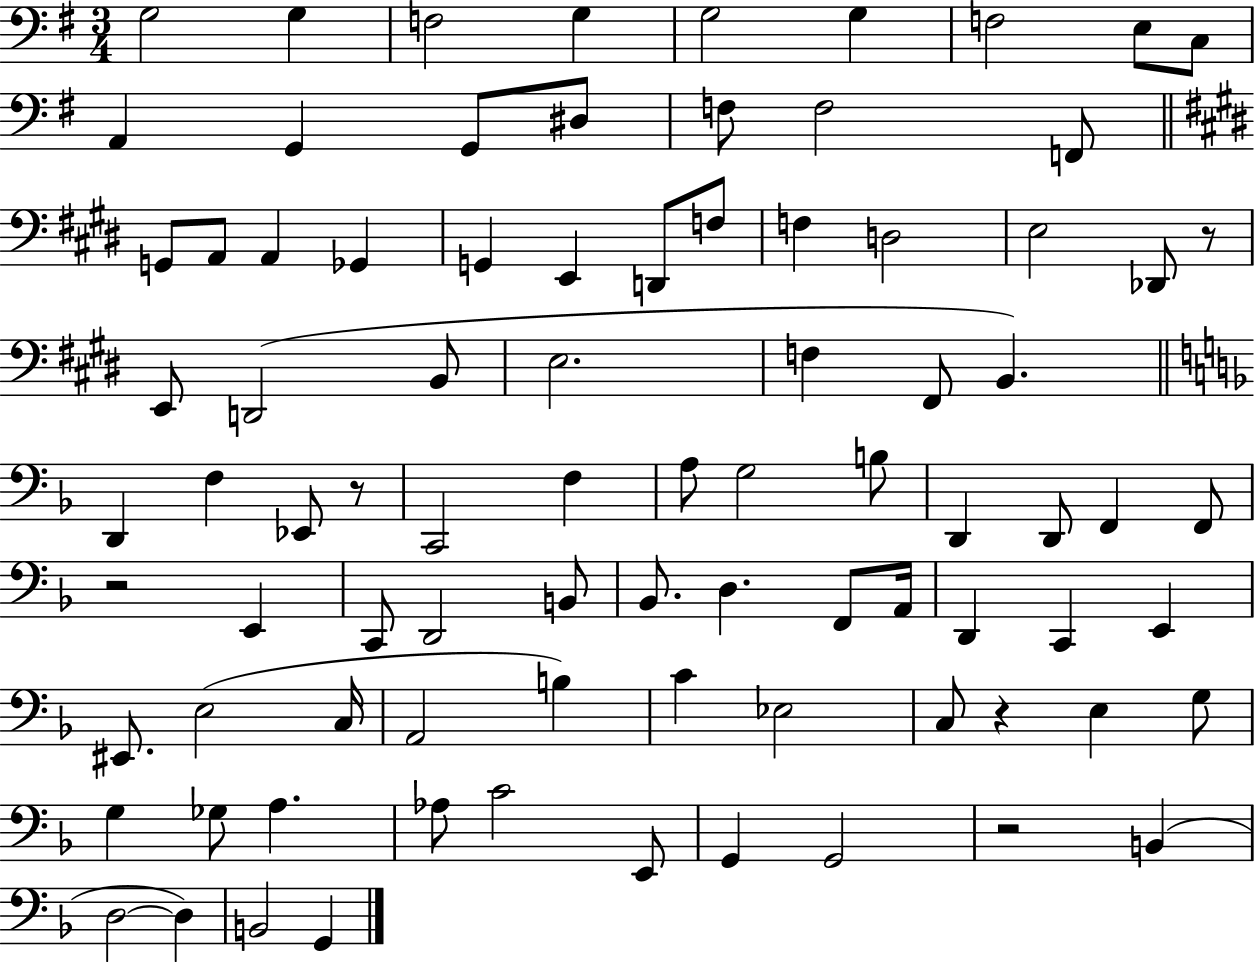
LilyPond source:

{
  \clef bass
  \numericTimeSignature
  \time 3/4
  \key g \major
  g2 g4 | f2 g4 | g2 g4 | f2 e8 c8 | \break a,4 g,4 g,8 dis8 | f8 f2 f,8 | \bar "||" \break \key e \major g,8 a,8 a,4 ges,4 | g,4 e,4 d,8 f8 | f4 d2 | e2 des,8 r8 | \break e,8 d,2( b,8 | e2. | f4 fis,8 b,4.) | \bar "||" \break \key f \major d,4 f4 ees,8 r8 | c,2 f4 | a8 g2 b8 | d,4 d,8 f,4 f,8 | \break r2 e,4 | c,8 d,2 b,8 | bes,8. d4. f,8 a,16 | d,4 c,4 e,4 | \break eis,8. e2( c16 | a,2 b4) | c'4 ees2 | c8 r4 e4 g8 | \break g4 ges8 a4. | aes8 c'2 e,8 | g,4 g,2 | r2 b,4( | \break d2~ d4) | b,2 g,4 | \bar "|."
}